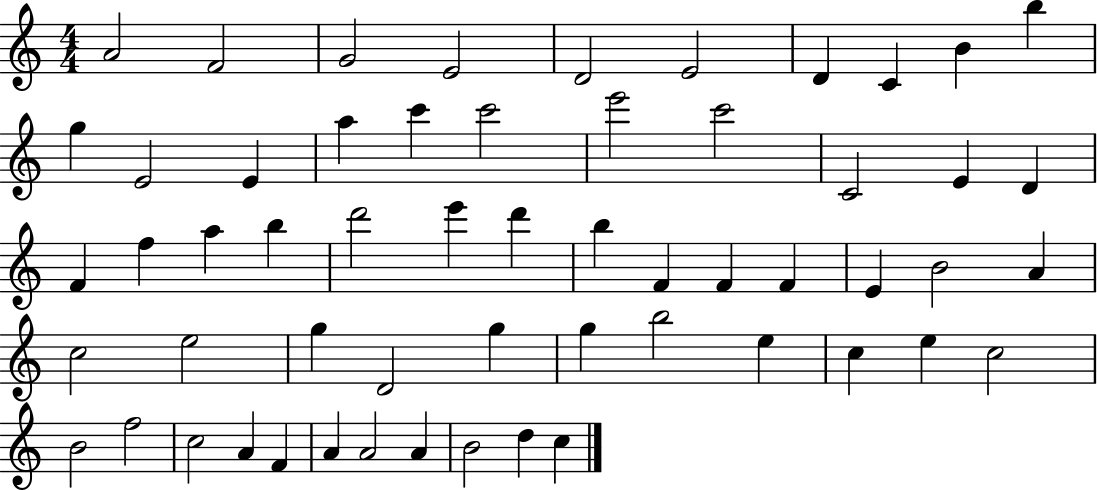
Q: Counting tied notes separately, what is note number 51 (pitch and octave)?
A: F4